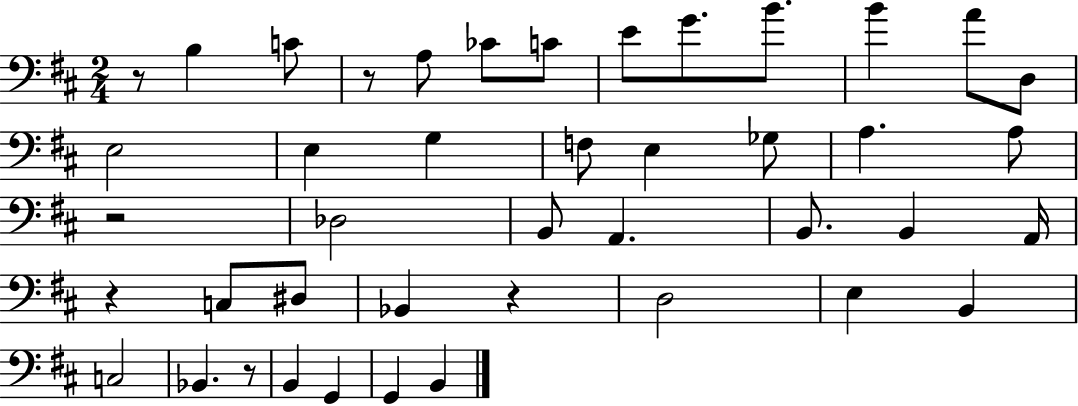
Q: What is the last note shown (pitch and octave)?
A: B2